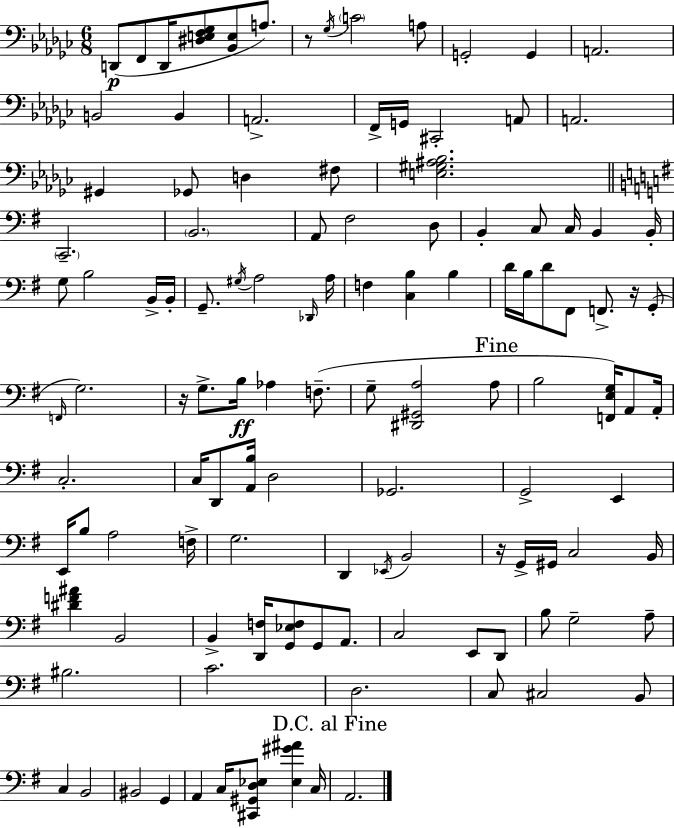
{
  \clef bass
  \numericTimeSignature
  \time 6/8
  \key ees \minor
  d,8(\p f,8 d,16 <dis e f ges>8 <bes, e>8 a8.) | r8 \acciaccatura { ges16 } \parenthesize c'2 a8 | g,2-. g,4 | a,2. | \break b,2 b,4 | a,2.-> | f,16-> g,16 cis,2-. a,8 | a,2. | \break gis,4 ges,8 d4 fis8 | <e gis ais bes>2. | \bar "||" \break \key e \minor \parenthesize c,2.-- | \parenthesize b,2. | a,8 fis2 d8 | b,4-. c8 c16 b,4 b,16-. | \break g8 b2 b,16-> b,16-. | g,8.-- \acciaccatura { gis16 } a2 \grace { des,16 } a16 | f4 <c b>4 b4 | d'16 b16 d'8 fis,8 f,8.-> r16 g,8-.( | \break \grace { f,16 } g2.) | r16 g8.-> b16\ff aes4 f8.--( | g8-- <dis, gis, a>2 a8 | \once \override Score.RehearsalMark.break-visibility = #begin-of-line-invisible \once \override Score.RehearsalMark.self-alignment-X = #RIGHT \mark "Fine" b2 <f, e g>16) a,8 a,16-. | \break c2.-. | c16 d,8 <a, b>16 d2 | ges,2. | g,2-> e,4 | \break e,16 b8 a2 f16-> | g2. | d,4 \acciaccatura { ees,16 } b,2 | r16 g,16-> gis,16 c2 b,16 | \break <dis' f' ais'>4 b,2 | b,4-> <d, f>16 <g, ees f>8 g,8 a,8. | c2 e,8 d,8 | b8 g2-- a8-- | \break bis2. | c'2. | d2. | c8 cis2 b,8 | \break c4 b,2 | bis,2 g,4 | a,4 c16 <cis, gis, d ees>8 <ees gis' ais'>4 c16 | a,2. | \break \once \override Score.RehearsalMark.break-visibility = #begin-of-line-invisible \once \override Score.RehearsalMark.self-alignment-X = #RIGHT \mark "D.C. al Fine" \bar "|."
}